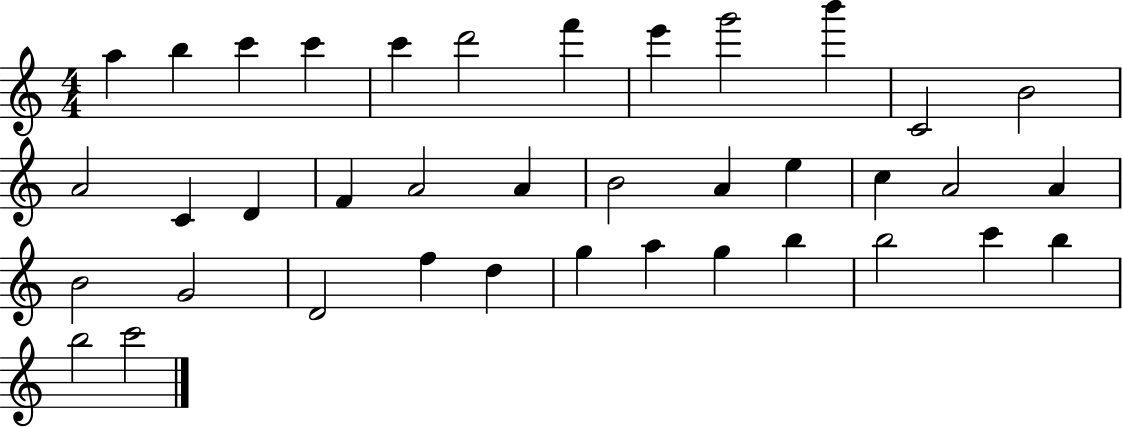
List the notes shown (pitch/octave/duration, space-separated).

A5/q B5/q C6/q C6/q C6/q D6/h F6/q E6/q G6/h B6/q C4/h B4/h A4/h C4/q D4/q F4/q A4/h A4/q B4/h A4/q E5/q C5/q A4/h A4/q B4/h G4/h D4/h F5/q D5/q G5/q A5/q G5/q B5/q B5/h C6/q B5/q B5/h C6/h